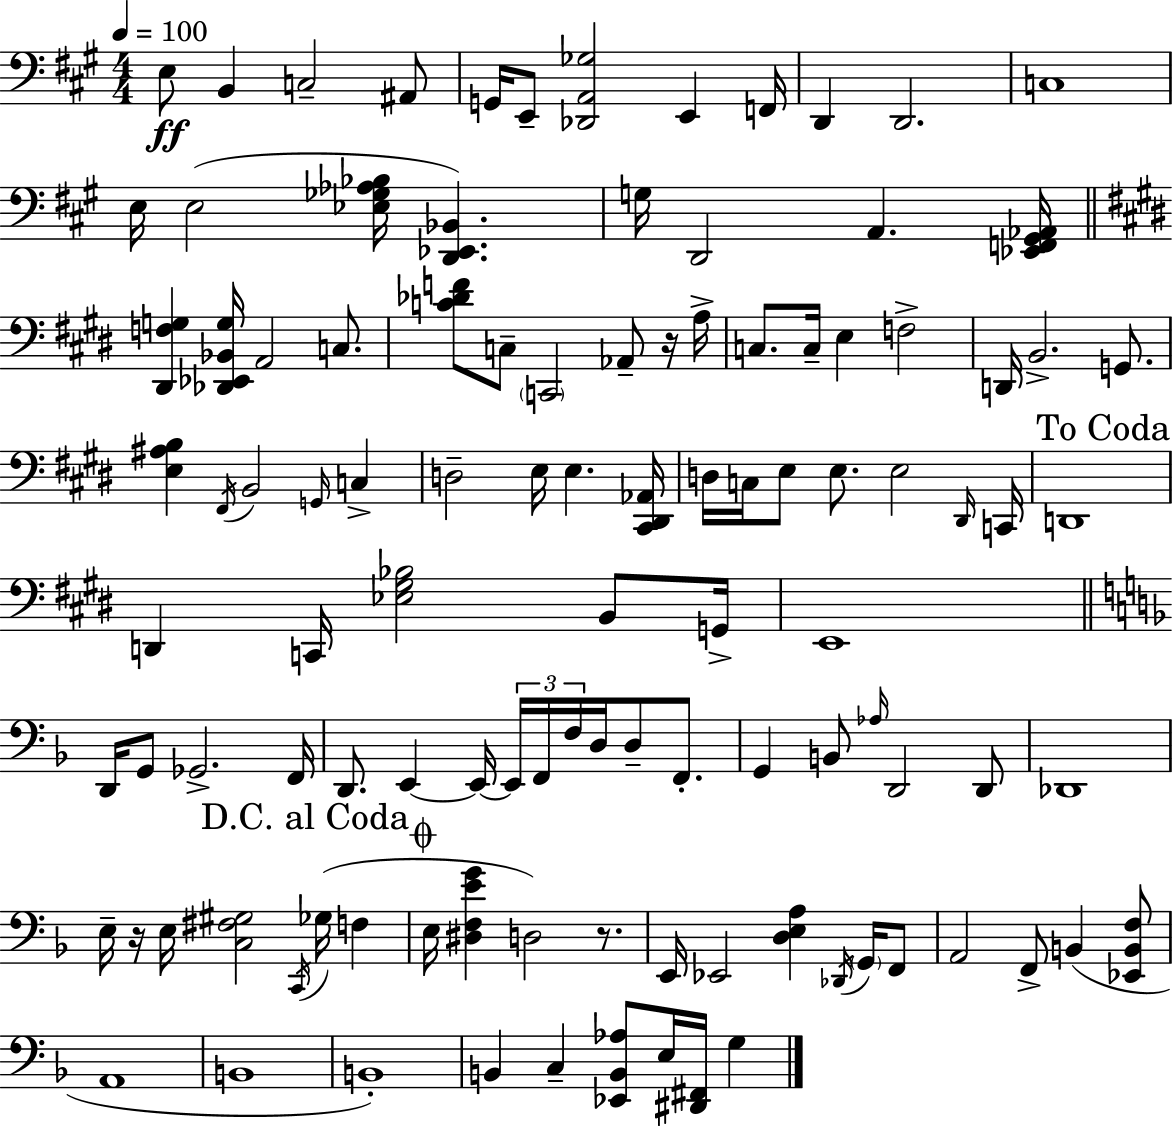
X:1
T:
M:4/4
L:1/8
Q:1/4=100
K:A clef=bass
!ff!E, B,,2 !tenuto!=C,4 ^A,, | =G,,/2 !tenuto!E,, [_D,,A,,_G,]4 E,,2 =F,,/2 | D,,2 D,,6 | =C,8 |
E,/2 (E,4 [_E,_G,_A,_B,]/2 [D,,_E,,_B,,]3) | =G,/2 D,,4 A,,3 [_E,,=F,,^G,,_A,,]/2 ||
K:E clef=bass
[D,,=F,=G,]2 [_D,,_E,,_B,,=G,]/2 A,,4 =C,3/2 | [=C_D=F] !tenuto!=C, =C,,4 !tenuto!_A,, z/2 !accent!=A,/2 | =C,3/2 !tenuto!=C,/2 E,2 !accent!=F,4 | =D,,/2 !accent!B,,6 =G,,3/2 |
[E,^A,B,]2 {/F,,/2} B,,4 {=G,,/2} !accent!=C,2 | !tenuto!=D,4 E,/2 E,3 [C,,^D,,_A,,]/2 | =D,/2 =C,/2 E, E,3/2 E,4 {^D,,/2} =C,,/2 | =D,,8 "^To Coda"|
=D,,2 =C,,/2 [_E,G,_B,]4 =B,, !accent!=G,,/2 | E,,8 ||
K:Dm clef=bass
D,,/2 G,, !accent!_G,,6 F,,/2 | D,,3/2 E,,2- E,,/2- (3E,,/2 F,,/2 F,/2 D,/2 !tenuto!D, .F,,3/2 | G,,2 =B,, {_A,/2} D,,4 D,, | _D,,8 |
!tenuto!E,/2 z/2 E,/2 [C,^F,^G,]4 {/C,,/2} (_G,/2 =F,2 "^D.C. al Coda"| !coda!E,/2 [^D,F,EG]2 =D,4) z3/2 | E,,/2 _E,,4 [D,=E,A,]2 {/_D,,/2} G,,/2 F,, | A,,4 !accent!F,, (=B,,2 [_E,,=B,,F,] |
A,,8 | =B,,8 | .=B,,8) | =B,,2 !tenuto!C,2 [_E,,=B,,_A,] =E,/2 [^D,,^F,,]/2 G,2 |]